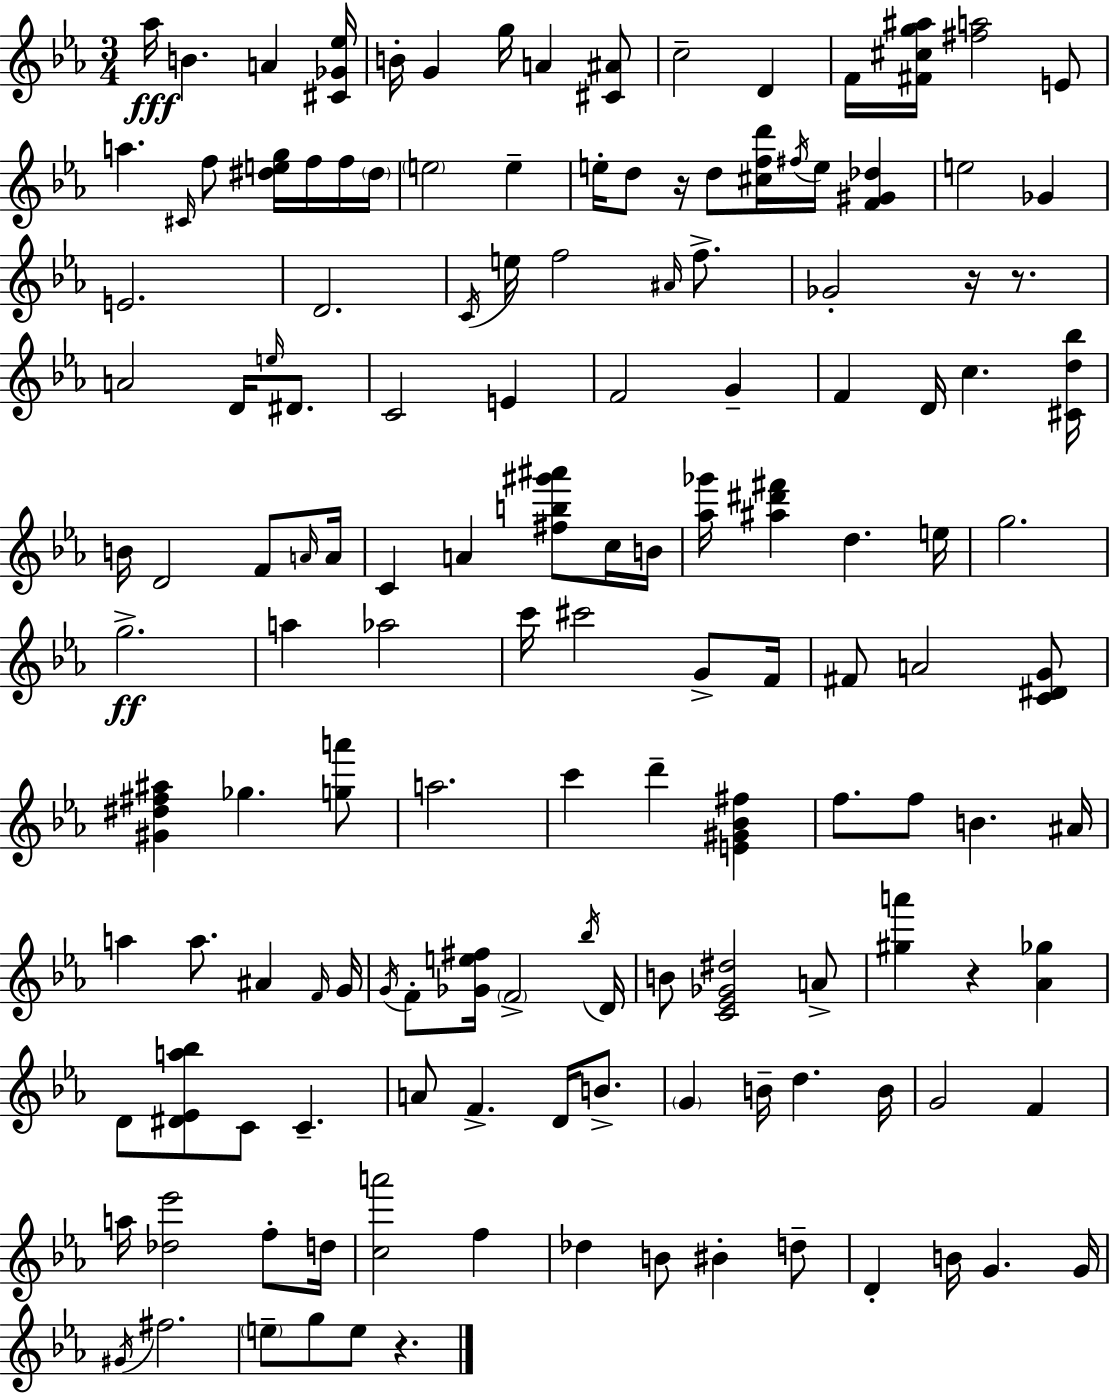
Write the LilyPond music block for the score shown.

{
  \clef treble
  \numericTimeSignature
  \time 3/4
  \key ees \major
  aes''16\fff b'4. a'4 <cis' ges' ees''>16 | b'16-. g'4 g''16 a'4 <cis' ais'>8 | c''2-- d'4 | f'16 <fis' cis'' g'' ais''>16 <fis'' a''>2 e'8 | \break a''4. \grace { cis'16 } f''8 <dis'' e'' g''>16 f''16 f''16 \parenthesize dis''16 | \parenthesize e''2 e''4-- | e''16-. d''8 r16 d''8 <cis'' f'' d'''>16 \acciaccatura { fis''16 } e''16 <f' gis' des''>4 | e''2 ges'4 | \break e'2. | d'2. | \acciaccatura { c'16 } e''16 f''2 \grace { ais'16 } f''8.-> | ges'2-. r16 r8. | \break a'2 d'16 \grace { e''16 } dis'8. | c'2 e'4 | f'2 g'4-- | f'4 d'16 c''4. <cis' d'' bes''>16 | \break b'16 d'2 f'8 \grace { a'16 } a'16 | c'4 a'4 <fis'' b'' gis''' ais'''>8 c''16 b'16 | <aes'' ges'''>16 <ais'' dis''' fis'''>4 d''4. e''16 | g''2. | \break g''2.->\ff | a''4 aes''2 | c'''16 cis'''2 g'8-> f'16 | fis'8 a'2 <c' dis' g'>8 | \break <gis' dis'' fis'' ais''>4 ges''4. <g'' a'''>8 | a''2. | c'''4 d'''4-- <e' gis' bes' fis''>4 | f''8. f''8 b'4. ais'16 | \break a''4 a''8. ais'4 \grace { f'16 } g'16 | \acciaccatura { g'16 } f'8-. <ges' e'' fis''>16 \parenthesize f'2-> \acciaccatura { bes''16 } d'16 | b'8 <c' ees' ges' dis''>2 a'8-> | <gis'' a'''>4 r4 <aes' ges''>4 | \break d'8 <dis' ees' a'' bes''>8 c'8 c'4.-- | a'8 f'4.-> d'16 b'8.-> | \parenthesize g'4 b'16-- d''4. b'16 | g'2 f'4 | \break a''16 <des'' ees'''>2 f''8-. d''16 | <c'' a'''>2 f''4 | des''4 b'8 bis'4-. d''8-- | d'4-. b'16 g'4. g'16 | \break \acciaccatura { gis'16 } fis''2. | \parenthesize e''8-- g''8 e''8 r4. | \bar "|."
}